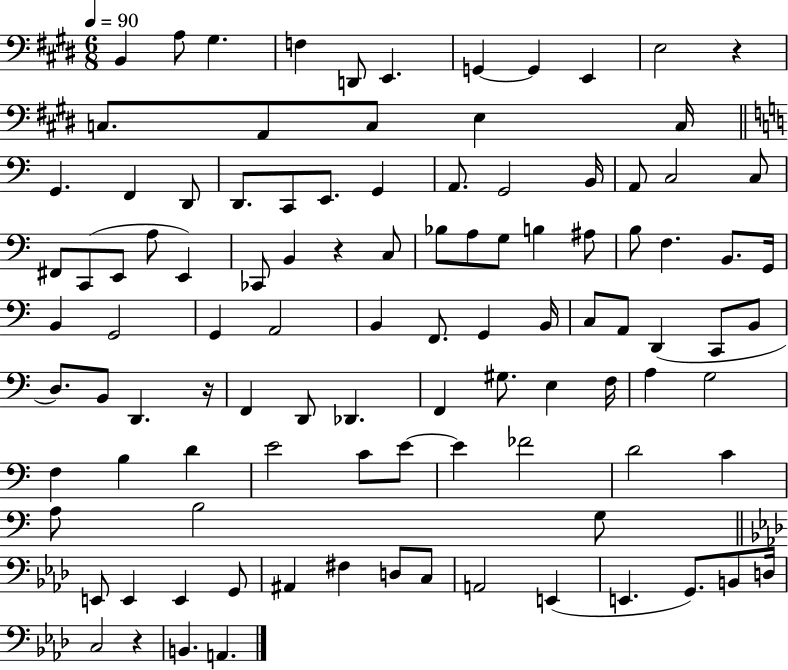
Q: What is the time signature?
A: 6/8